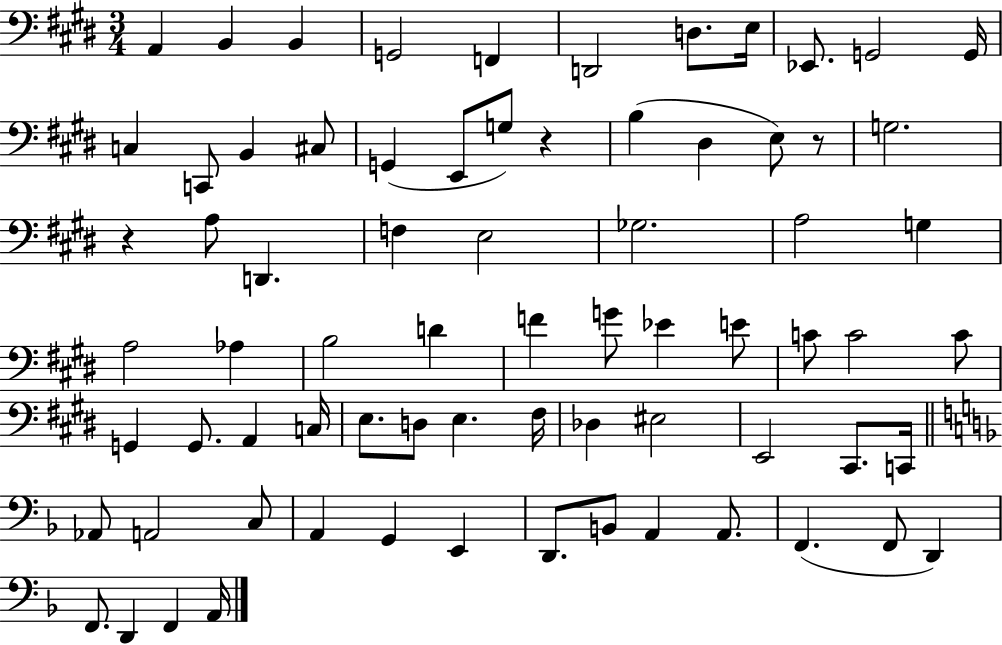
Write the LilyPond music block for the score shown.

{
  \clef bass
  \numericTimeSignature
  \time 3/4
  \key e \major
  a,4 b,4 b,4 | g,2 f,4 | d,2 d8. e16 | ees,8. g,2 g,16 | \break c4 c,8 b,4 cis8 | g,4( e,8 g8) r4 | b4( dis4 e8) r8 | g2. | \break r4 a8 d,4. | f4 e2 | ges2. | a2 g4 | \break a2 aes4 | b2 d'4 | f'4 g'8 ees'4 e'8 | c'8 c'2 c'8 | \break g,4 g,8. a,4 c16 | e8. d8 e4. fis16 | des4 eis2 | e,2 cis,8. c,16 | \break \bar "||" \break \key f \major aes,8 a,2 c8 | a,4 g,4 e,4 | d,8. b,8 a,4 a,8. | f,4.( f,8 d,4) | \break f,8. d,4 f,4 a,16 | \bar "|."
}